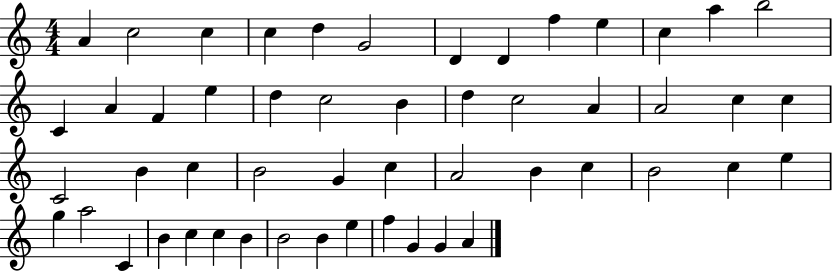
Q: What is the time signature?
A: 4/4